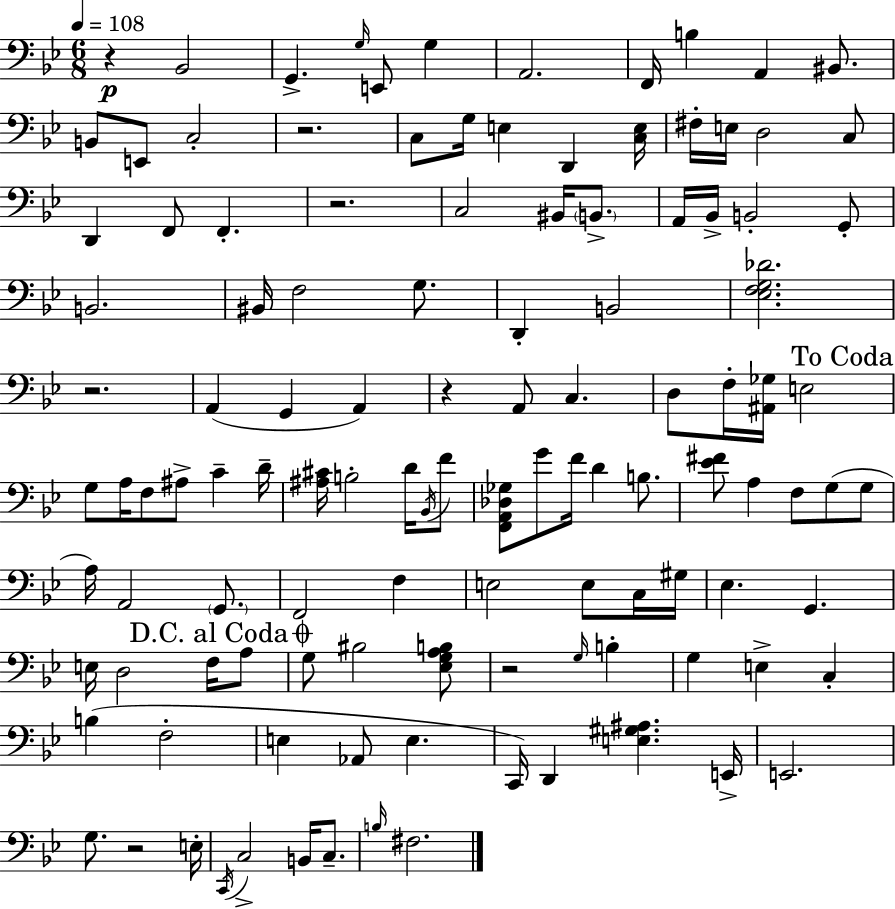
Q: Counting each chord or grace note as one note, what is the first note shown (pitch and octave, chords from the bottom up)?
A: Bb2